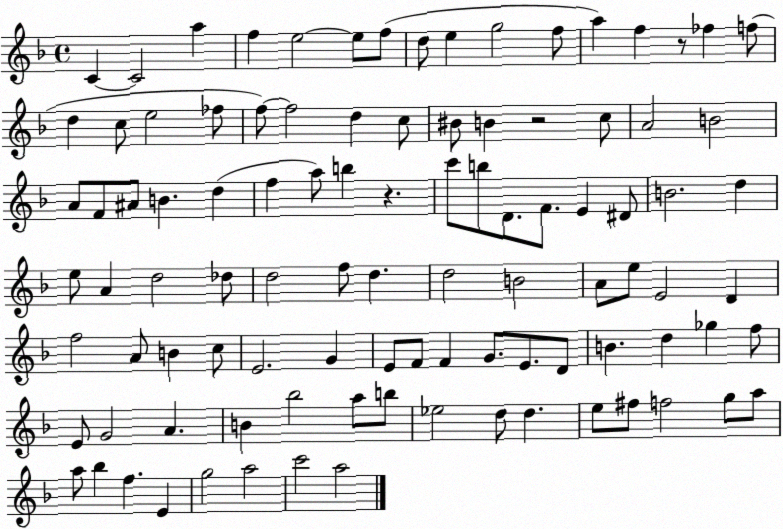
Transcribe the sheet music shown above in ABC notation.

X:1
T:
M:C
L:1/8
K:F
C2- C4 a2 | f2 e4- e (f | d e2 g4 f | a2) f2 z _f2 (=f |
d2 c e4 _f | f-) f4 d2 c | ^B =B2 z4 c | A4 =B4 |
A F ^A =B3 (d2 | f2 a) =b2 z3 | c' =b D3/2 F3/2 E2 ^D | =B6 d2 |
e A2 d4 _d | d4 f d3 | d4 =B4 | A e E4 D2 |
f4 A =B2 c | E6 G2 | E F F2 G3/2 E3/2 D | =B3 d2 _g2 f |
E G4 A3 | =B2 _b4 a =b | _e4 d d3 | e ^f =f4 g a |
a b2 f3 E2 | g4 a4 | c'4 a4 |]